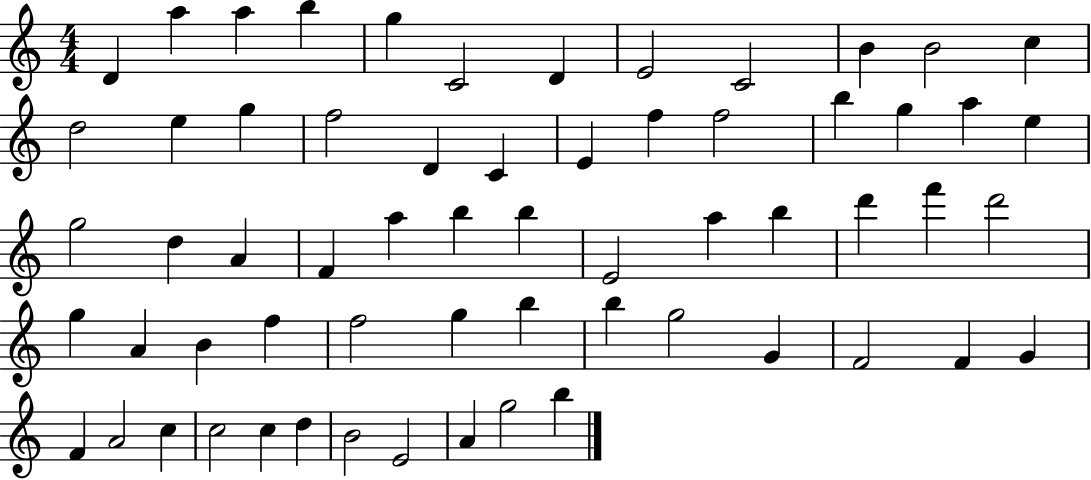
D4/q A5/q A5/q B5/q G5/q C4/h D4/q E4/h C4/h B4/q B4/h C5/q D5/h E5/q G5/q F5/h D4/q C4/q E4/q F5/q F5/h B5/q G5/q A5/q E5/q G5/h D5/q A4/q F4/q A5/q B5/q B5/q E4/h A5/q B5/q D6/q F6/q D6/h G5/q A4/q B4/q F5/q F5/h G5/q B5/q B5/q G5/h G4/q F4/h F4/q G4/q F4/q A4/h C5/q C5/h C5/q D5/q B4/h E4/h A4/q G5/h B5/q